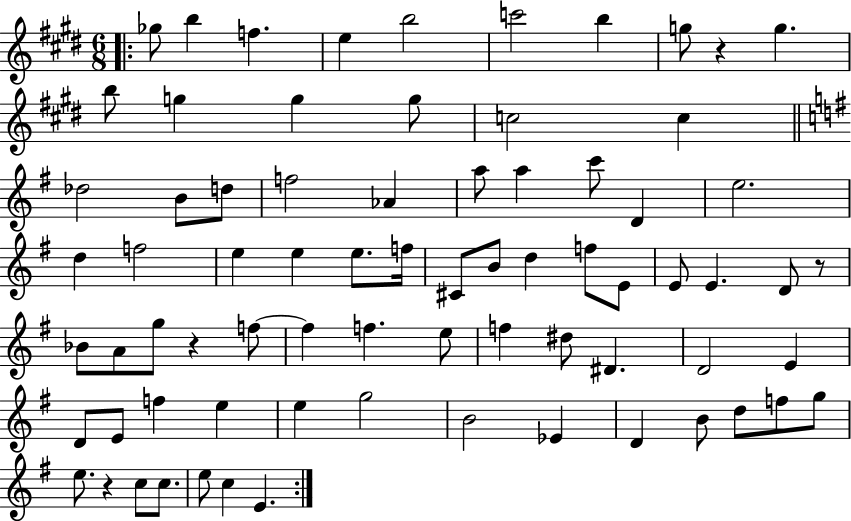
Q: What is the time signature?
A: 6/8